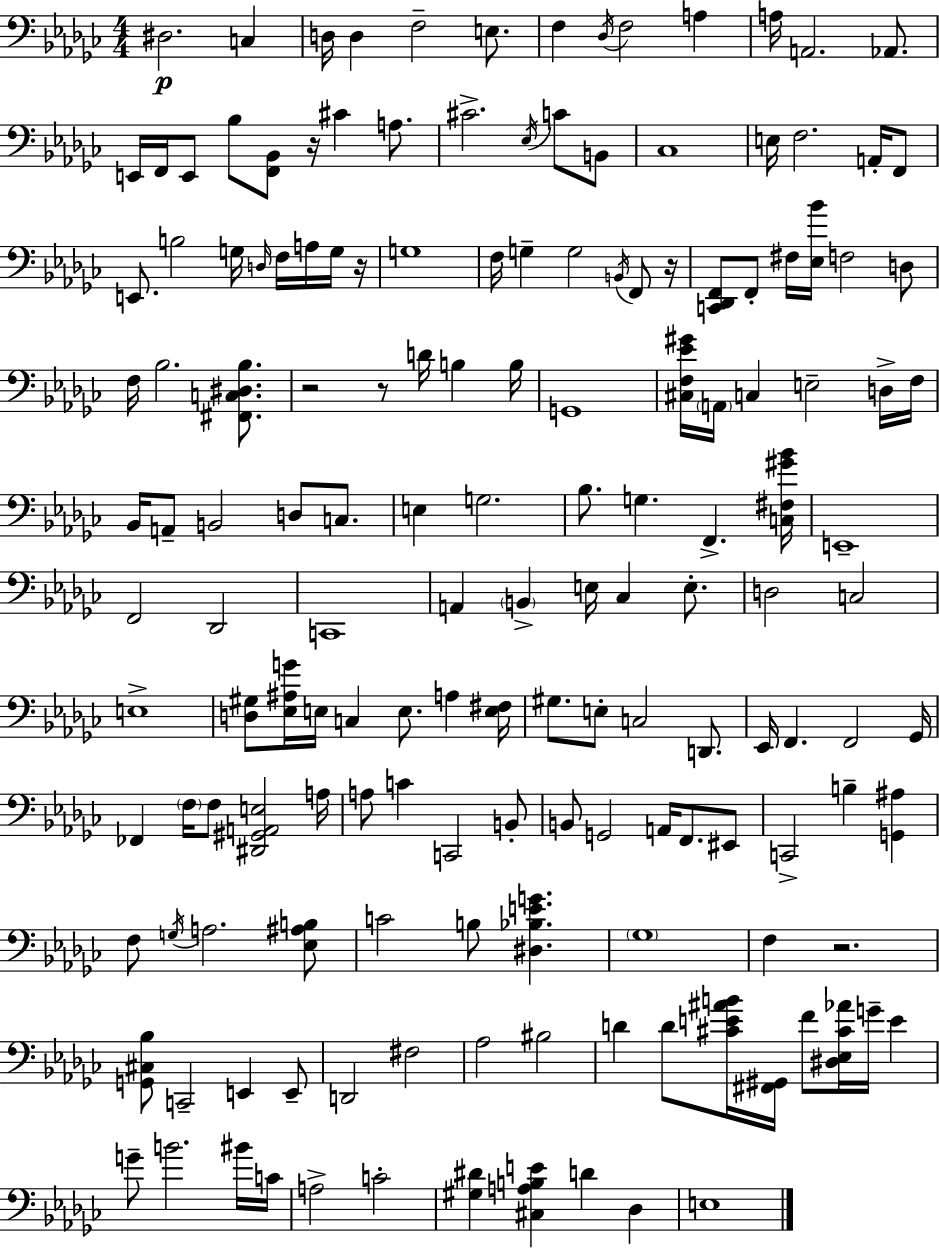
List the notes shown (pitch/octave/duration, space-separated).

D#3/h. C3/q D3/s D3/q F3/h E3/e. F3/q {Db3/s} F3/h A3/q A3/s A2/h. Ab2/e. E2/s F2/s E2/e Bb3/e [F2,Bb2]/e R/s C#4/q A3/e. C#4/h. {Eb3/s} C4/e B2/e Cb3/w E3/s F3/h. A2/s F2/e E2/e. B3/h G3/s {D3/s} F3/s A3/s G3/s R/s G3/w F3/s G3/q G3/h {B2/s} F2/e R/s [C2,Db2,F2]/e F2/e F#3/s [Eb3,Bb4]/s F3/h D3/e F3/s Bb3/h. [F#2,C3,D#3,Bb3]/e. R/h R/e D4/s B3/q B3/s G2/w [C#3,F3,Eb4,G#4]/s A2/s C3/q E3/h D3/s F3/s Bb2/s A2/e B2/h D3/e C3/e. E3/q G3/h. Bb3/e. G3/q. F2/q. [C3,F#3,G#4,Bb4]/s E2/w F2/h Db2/h C2/w A2/q B2/q E3/s Cb3/q E3/e. D3/h C3/h E3/w [D3,G#3]/e [Eb3,A#3,G4]/s E3/s C3/q E3/e. A3/q [E3,F#3]/s G#3/e. E3/e C3/h D2/e. Eb2/s F2/q. F2/h Gb2/s Fb2/q F3/s F3/e [D#2,G#2,A2,E3]/h A3/s A3/e C4/q C2/h B2/e B2/e G2/h A2/s F2/e. E#2/e C2/h B3/q [G2,A#3]/q F3/e {G3/s} A3/h. [Eb3,A#3,B3]/e C4/h B3/e [D#3,Bb3,E4,G4]/q. Gb3/w F3/q R/h. [G2,C#3,Bb3]/e C2/h E2/q E2/e D2/h F#3/h Ab3/h B#3/h D4/q D4/e [C#4,E4,A#4,B4]/s [F#2,G#2]/s F4/e [D#3,Eb3,C#4,Ab4]/s G4/s E4/q G4/e B4/h. B#4/s C4/s A3/h C4/h [G#3,D#4]/q [C#3,A3,B3,E4]/q D4/q Db3/q E3/w